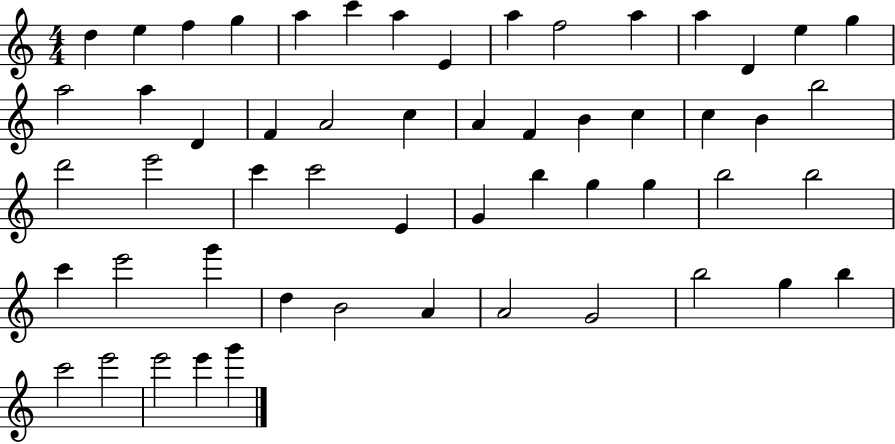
D5/q E5/q F5/q G5/q A5/q C6/q A5/q E4/q A5/q F5/h A5/q A5/q D4/q E5/q G5/q A5/h A5/q D4/q F4/q A4/h C5/q A4/q F4/q B4/q C5/q C5/q B4/q B5/h D6/h E6/h C6/q C6/h E4/q G4/q B5/q G5/q G5/q B5/h B5/h C6/q E6/h G6/q D5/q B4/h A4/q A4/h G4/h B5/h G5/q B5/q C6/h E6/h E6/h E6/q G6/q